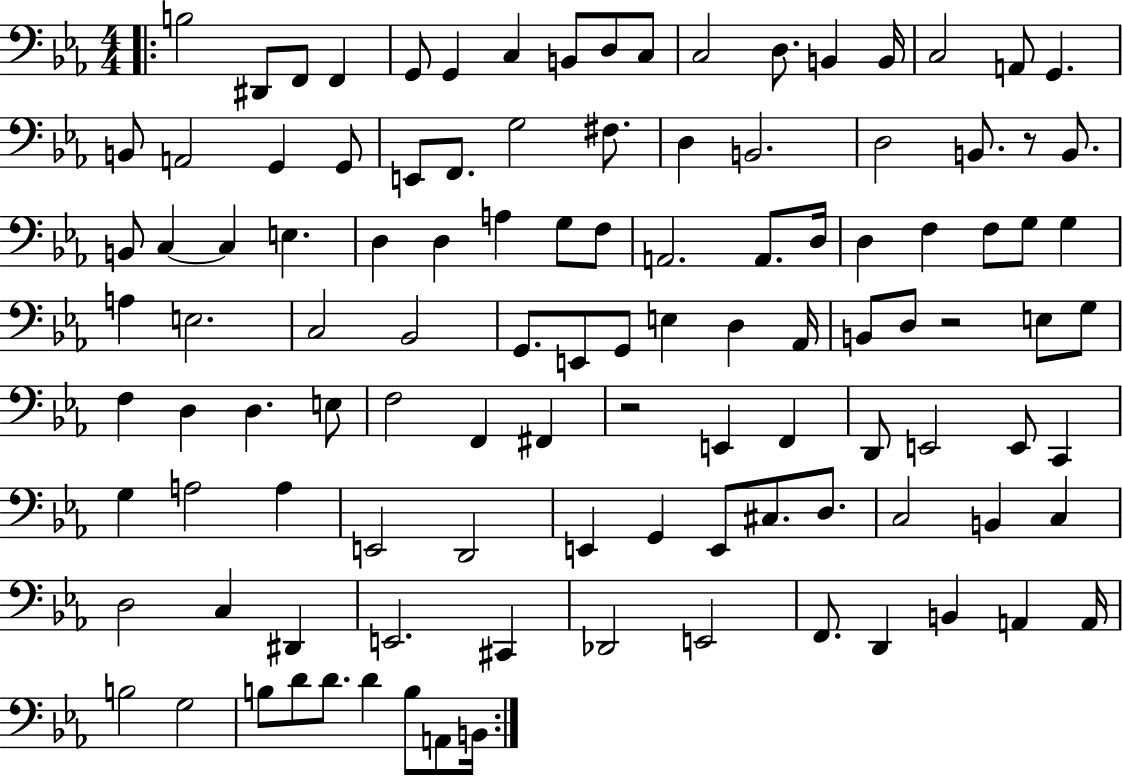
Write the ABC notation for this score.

X:1
T:
M:4/4
L:1/8
K:Eb clef=bass
|: =B,4 ^D,, F,, F,,2 | G,, G,,2 C,2 =B,, D, C, | C,4 D,3/2 =B,,2 =B,,/2 | C,4 =A,, G,,3 |
=B,, =A,,4 G,,2 G,, | =E,, F,,3/2 G,4 ^F,3/2 | D,2 =B,,6 | D,4 =B,,3/2 z =B,,3/2 |
=B,, C,2- C,2 =E,3 | D,2 D,2 =A,2 G, F, | =A,,6 =A,,3/2 D,/2 | D,2 F,2 F, G, G,2 |
=A,2 =E,6 | C,4 B,,4 | G,,3/2 =E,, G,, =E,2 D,2 A,,/2 | =B,, D, z4 =E, G, |
F,2 D,2 D,3 =E, | F,4 F,,2 ^F,,2 | z4 =E,,2 F,,2 | D,, =E,,4 =E,, C,,2 |
G,2 =A,4 =A,2 | =E,,4 D,,4 | =E,,2 G,,2 =E,, ^C,3/2 D,3/2 | C,4 =B,,2 C,2 |
D,4 C,2 ^D,,2 | =E,,6 ^C,,2 | _D,,4 =E,,4 | F,,3/2 D,,2 =B,,2 =A,,2 =A,,/2 |
=B,4 G,4 | =B, D D3/2 D2 =B, =A,, =B,,/2 :|